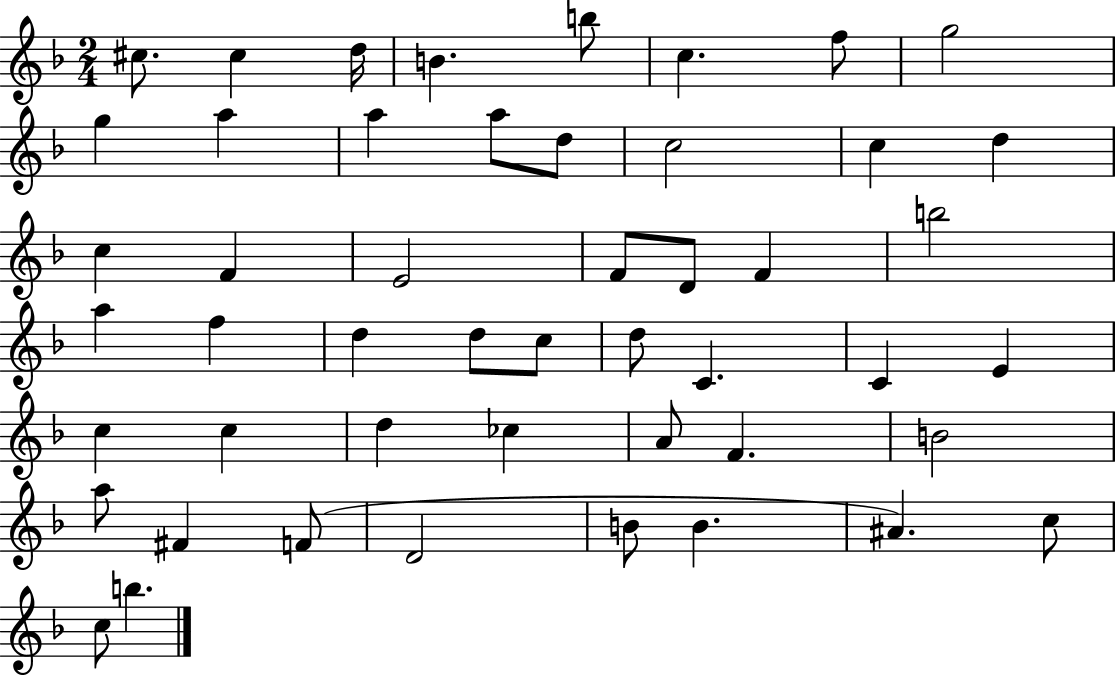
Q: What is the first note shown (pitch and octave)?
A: C#5